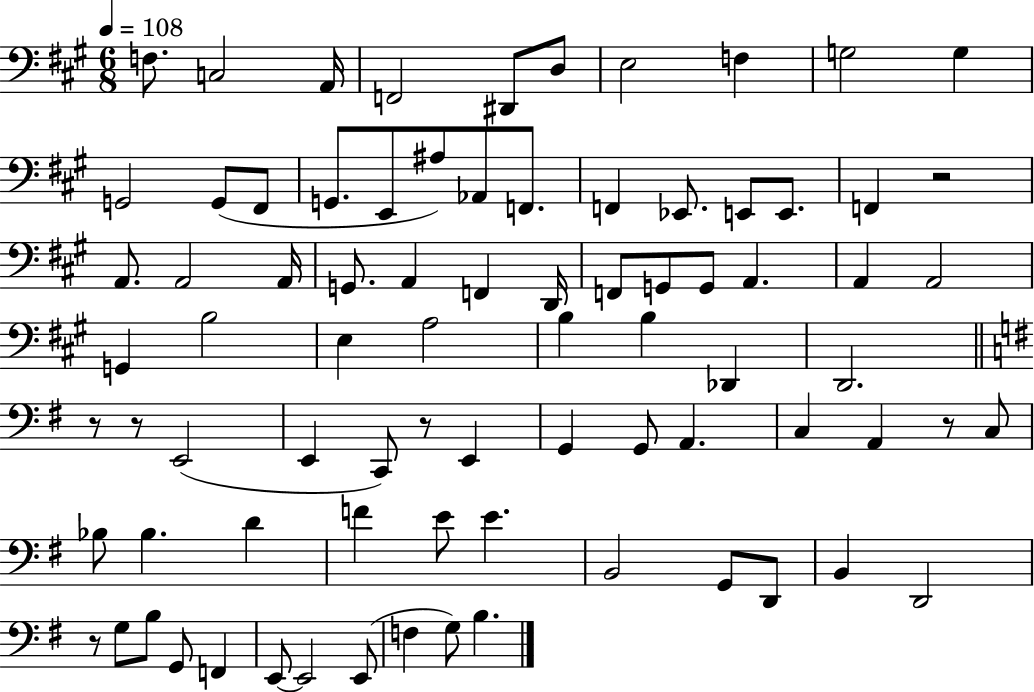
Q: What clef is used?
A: bass